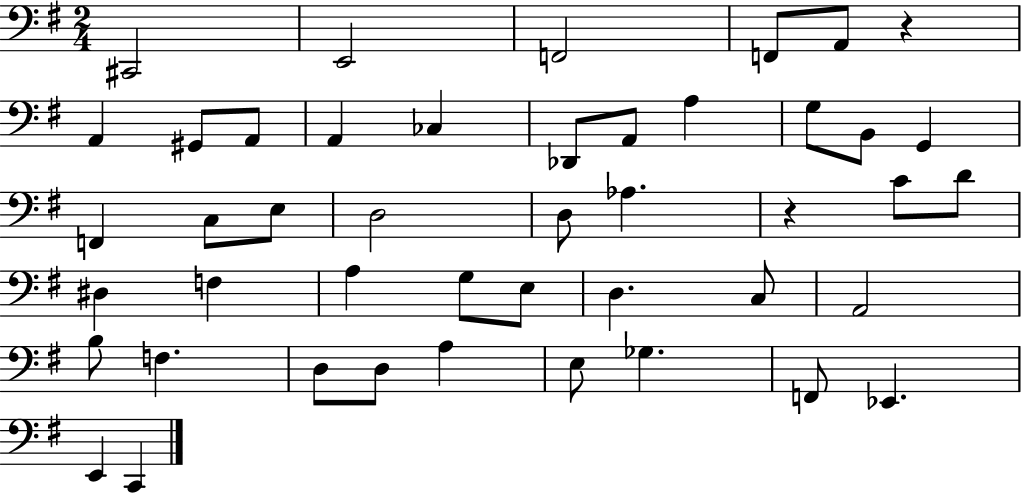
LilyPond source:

{
  \clef bass
  \numericTimeSignature
  \time 2/4
  \key g \major
  cis,2 | e,2 | f,2 | f,8 a,8 r4 | \break a,4 gis,8 a,8 | a,4 ces4 | des,8 a,8 a4 | g8 b,8 g,4 | \break f,4 c8 e8 | d2 | d8 aes4. | r4 c'8 d'8 | \break dis4 f4 | a4 g8 e8 | d4. c8 | a,2 | \break b8 f4. | d8 d8 a4 | e8 ges4. | f,8 ees,4. | \break e,4 c,4 | \bar "|."
}